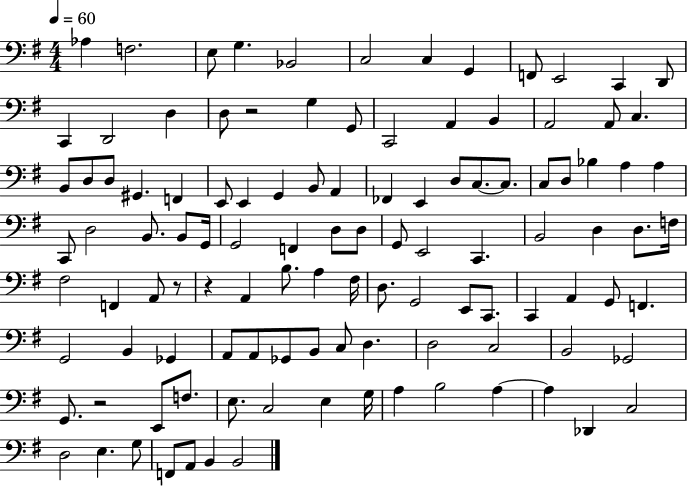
X:1
T:
M:4/4
L:1/8
Q:1/4=60
K:G clef=bass
_A,2 =F,6 | E, G,3 _B,,4 | C,4 C,2 G,,2 | =F,, E,,4 C,,2 D,, |
C,,2 D,,4 D,2 | D, z4 G,2 G,, | C,,4 A,,2 B,,2 | A,,4 A,, C,3 |
B,, D, D, ^G,,3 =F,,2 | E,, E,,2 G,,2 B,, A,,2 | _F,,2 E,,2 D, C,3/2- C,3/2 | C, D, _B,2 A,2 A,2 |
C,, D,4 B,,3/2 B,, G,,/2 | G,,4 =F,,2 D, D, | G,, E,,4 C,,3 | B,,4 D,2 D,3/2 =F,/2 |
F,4 =F,,2 A,, z | z2 A,,2 B,3/2 A,2 F,/2 | D,3/2 G,,4 E,, C,,3/2 | C,,2 A,,2 G,, =F,,3 |
G,,4 B,,2 _G,,2 | A,, A,, _G,, B,, C, D,3 | D,4 C,4 | B,,4 _G,,4 |
G,,3/2 z4 E,, =F,3/2 | E,3/2 C,4 E,2 G,/2 | A,2 B,4 A,2- | A,2 _D,,2 C,4 |
D,4 E,3 G, | =F,, A,, B,,2 B,,4 |]